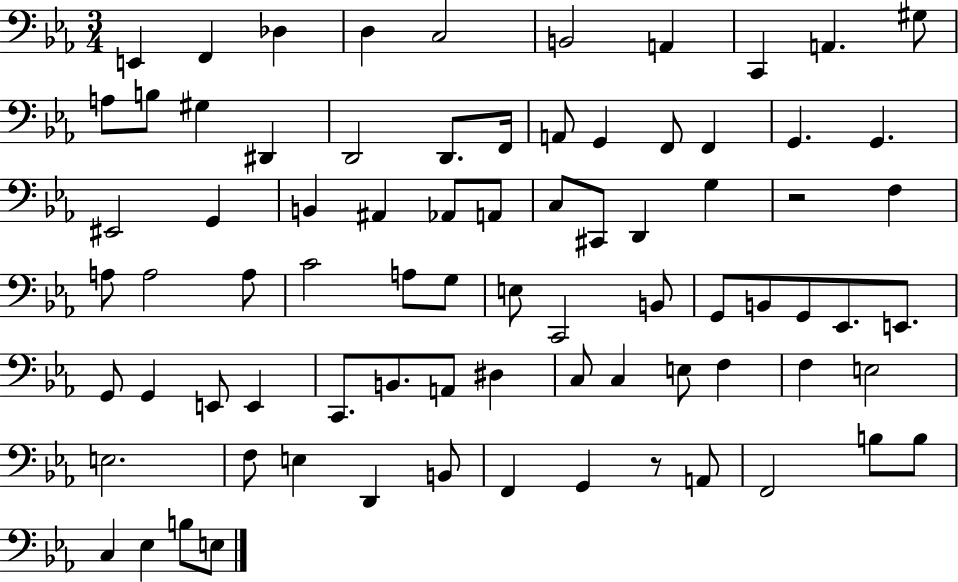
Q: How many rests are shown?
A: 2